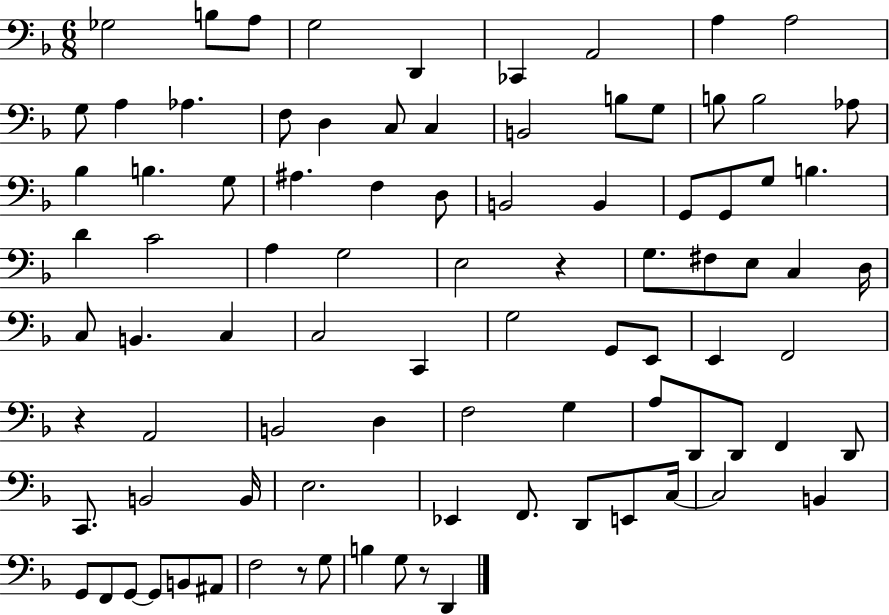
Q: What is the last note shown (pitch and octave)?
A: D2